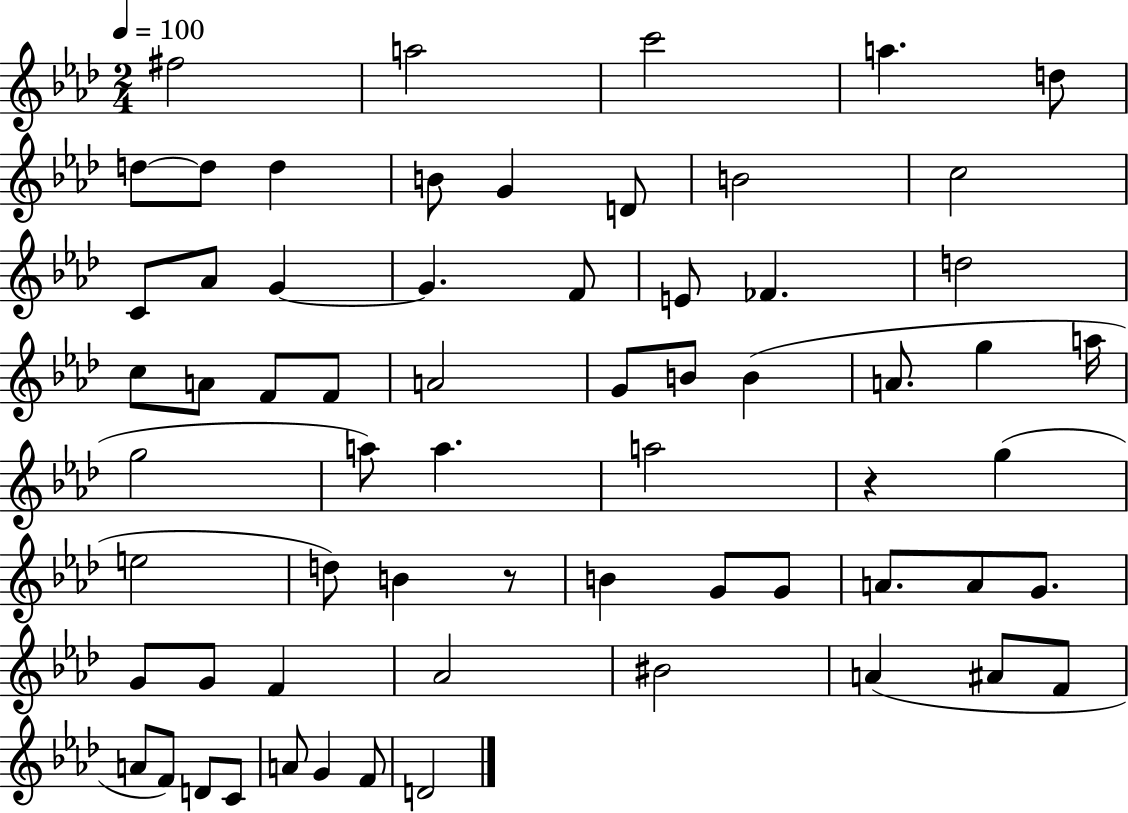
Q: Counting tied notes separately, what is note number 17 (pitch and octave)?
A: G4